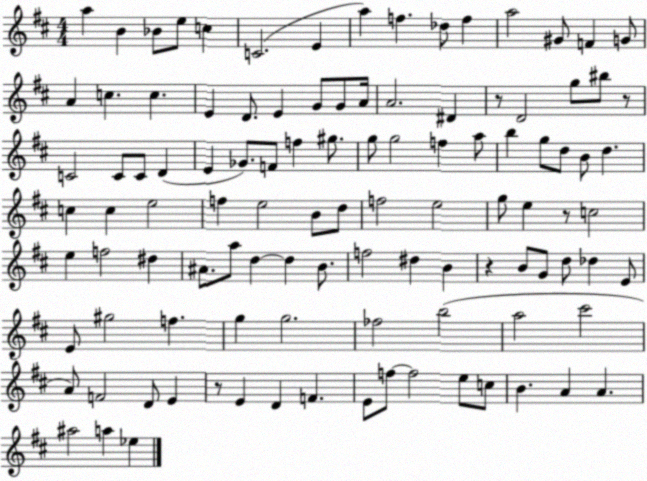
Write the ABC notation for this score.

X:1
T:
M:4/4
L:1/8
K:D
a2 B2 _B e =c2 | (=C6 E2 | a2) =f3 _d =f2 | a4 ^G =F2 =G |
A2 =c3 =c3 | E2 D3/2 E2 G G A/2 | A6 ^D2 | z D4 g ^b z |
=C4 =C =C (D2 | E2 _G3/2) =F =f2 ^g3/2 | g g4 =f2 a | b2 g d B d3 |
=c2 =c2 e4 | =f2 e4 B d | =f4 e4 | g e2 z =c4 |
e2 =f4 ^d2 | ^A3/2 =a d2- d2 B3/2 | =f4 ^d2 B2 | z2 B G d _d2 E |
E ^g4 =f3 | g2 g6 | _f4 (b4 | a4 c'4 |
A) =F4 D E2 | z E2 D2 =F3 | E =f- =f4 e =c | B3 A2 A3 |
^a4 =a2 _e2 |]